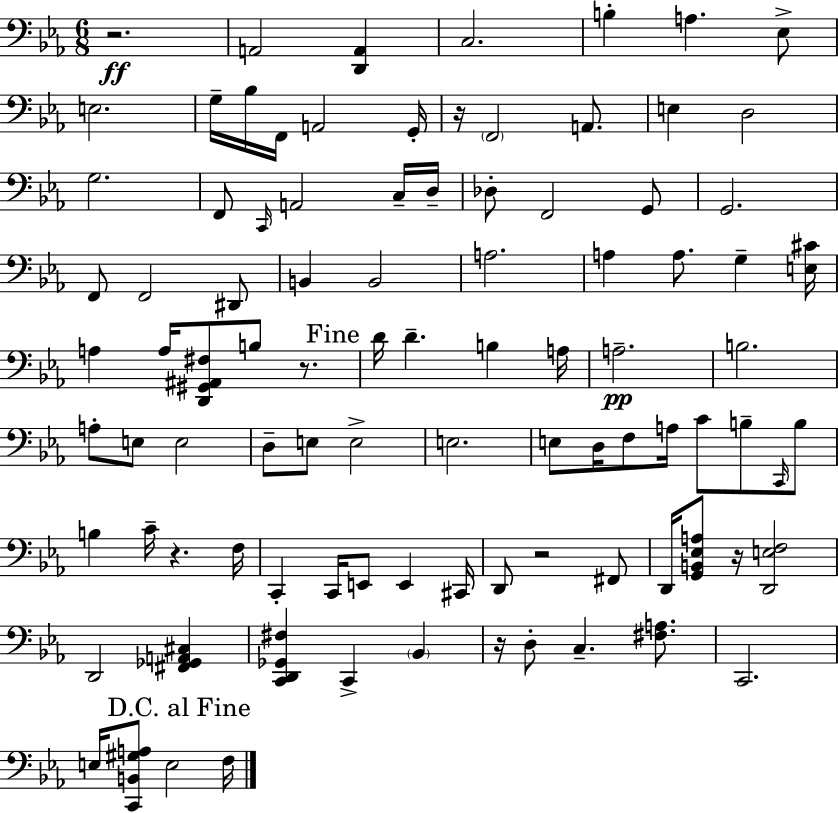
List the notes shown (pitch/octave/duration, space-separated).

R/h. A2/h [D2,A2]/q C3/h. B3/q A3/q. Eb3/e E3/h. G3/s Bb3/s F2/s A2/h G2/s R/s F2/h A2/e. E3/q D3/h G3/h. F2/e {C2/s} A2/h C3/s D3/s Db3/e F2/h G2/e G2/h. F2/e F2/h D#2/e B2/q B2/h A3/h. A3/q A3/e. G3/q [E3,C#4]/s A3/q A3/s [D2,G#2,A#2,F#3]/e B3/e R/e. D4/s D4/q. B3/q A3/s A3/h. B3/h. A3/e E3/e E3/h D3/e E3/e E3/h E3/h. E3/e D3/s F3/e A3/s C4/e B3/e {C2/s} B3/e B3/q C4/s R/q. F3/s C2/q C2/s E2/e E2/q C#2/s D2/e R/h F#2/e D2/s [G2,B2,Eb3,A3]/e R/s [D2,E3,F3]/h D2/h [F#2,Gb2,A2,C#3]/q [C2,D2,Gb2,F#3]/q C2/q Bb2/q R/s D3/e C3/q. [F#3,A3]/e. C2/h. E3/s [C2,B2,G#3,A3]/e E3/h F3/s